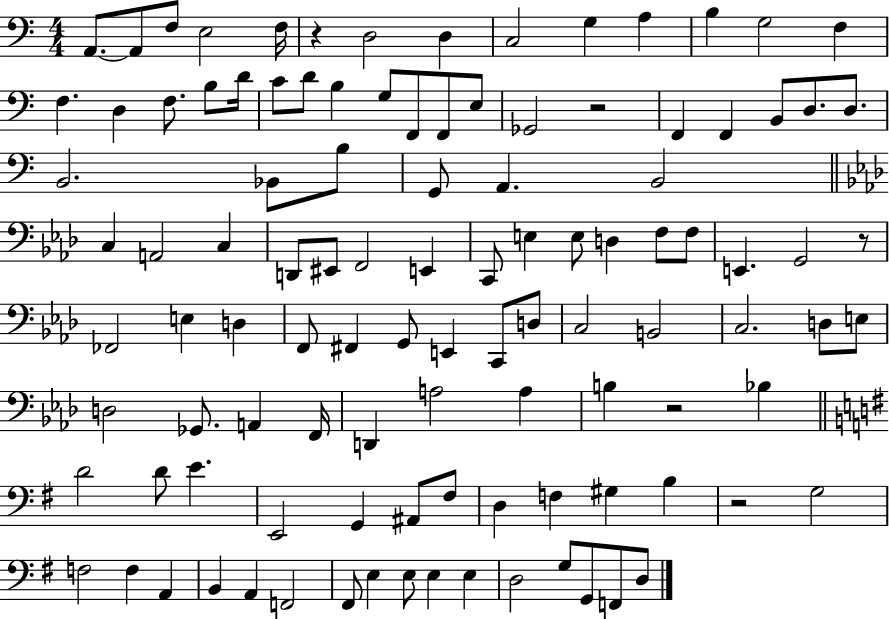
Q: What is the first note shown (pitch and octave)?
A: A2